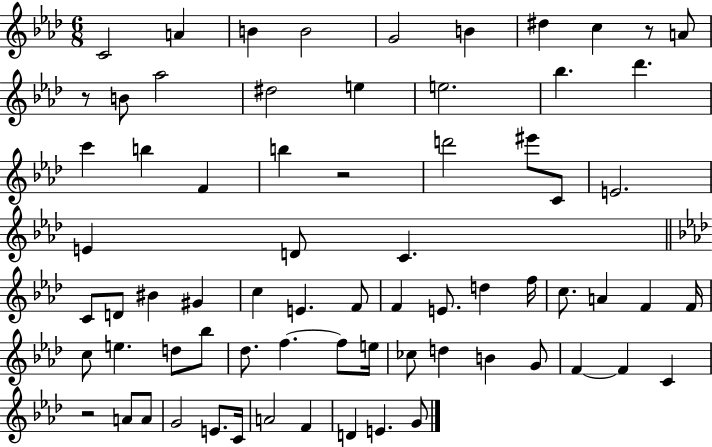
C4/h A4/q B4/q B4/h G4/h B4/q D#5/q C5/q R/e A4/e R/e B4/e Ab5/h D#5/h E5/q E5/h. Bb5/q. Db6/q. C6/q B5/q F4/q B5/q R/h D6/h E#6/e C4/e E4/h. E4/q D4/e C4/q. C4/e D4/e B#4/q G#4/q C5/q E4/q. F4/e F4/q E4/e. D5/q F5/s C5/e. A4/q F4/q F4/s C5/e E5/q. D5/e Bb5/e Db5/e. F5/q. F5/e E5/s Cb5/e D5/q B4/q G4/e F4/q F4/q C4/q R/h A4/e A4/e G4/h E4/e. C4/s A4/h F4/q D4/q E4/q. G4/e